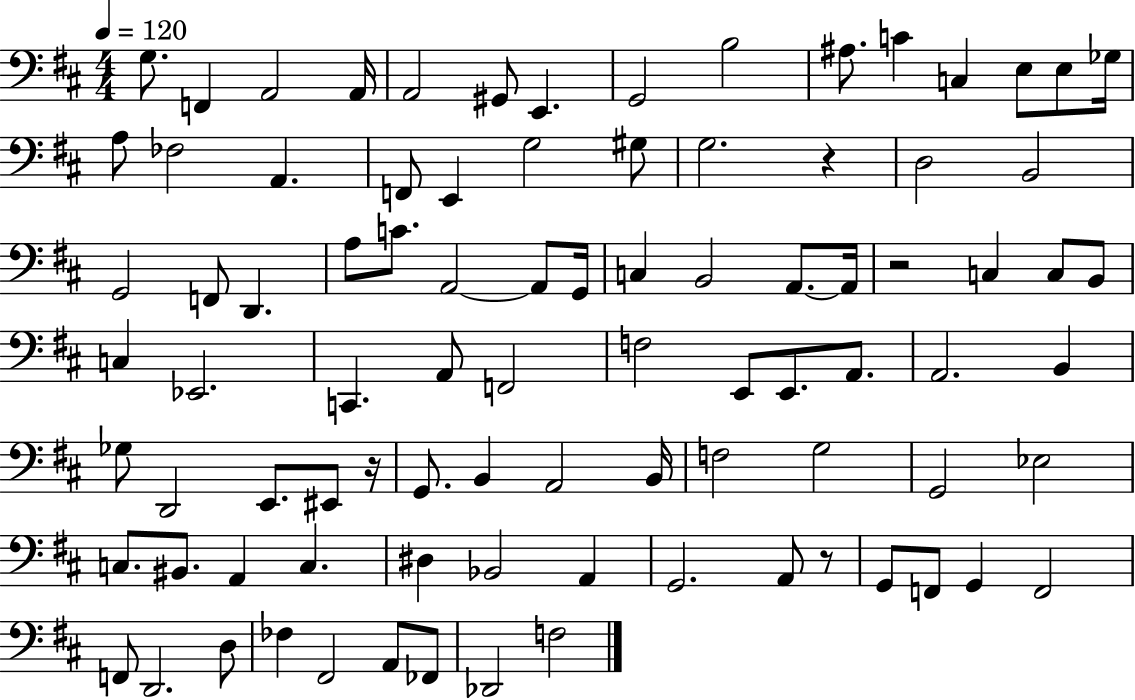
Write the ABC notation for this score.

X:1
T:
M:4/4
L:1/8
Q:1/4=120
K:D clef=bass
G,3/2 =F,,2 A,,4 A,,/2 | A,,4 ^G,, E,,3 | G,,4 B,4 | ^A,3/2 =C2 =C,2 E, E, _G,/2 |
A, _F,4 A,,3 | =F,, E,,2 G,4 ^G, | G,6 z2 | D,4 B,,4 |
G,,4 =F,, D,,3 | A, =C3/2 A,,4- A,, G,,/2 | =C,2 B,,4 A,,3/2- A,,/2 | z4 =C,2 =C, B,, |
=C,2 _E,,6 | =C,,3 A,, =F,,4 | =F,4 E,, E,,3/2 A,,3/2 | A,,6 B,,2 |
_G, D,,4 E,,3/2 ^E,, z/2 | G,,3/2 B,,2 A,,4 B,,/2 | =F,4 G,4 | G,,4 _E,4 |
=C,3/2 ^B,,3/2 A,,2 =C,3 | ^D,2 _B,,4 A,,2 | G,,6 A,, z | G,, =F,, G,,2 =F,,4 |
=F,, D,,6 D, | _F,2 ^F,,4 A,, _F,, | _D,,4 =F,4 |]